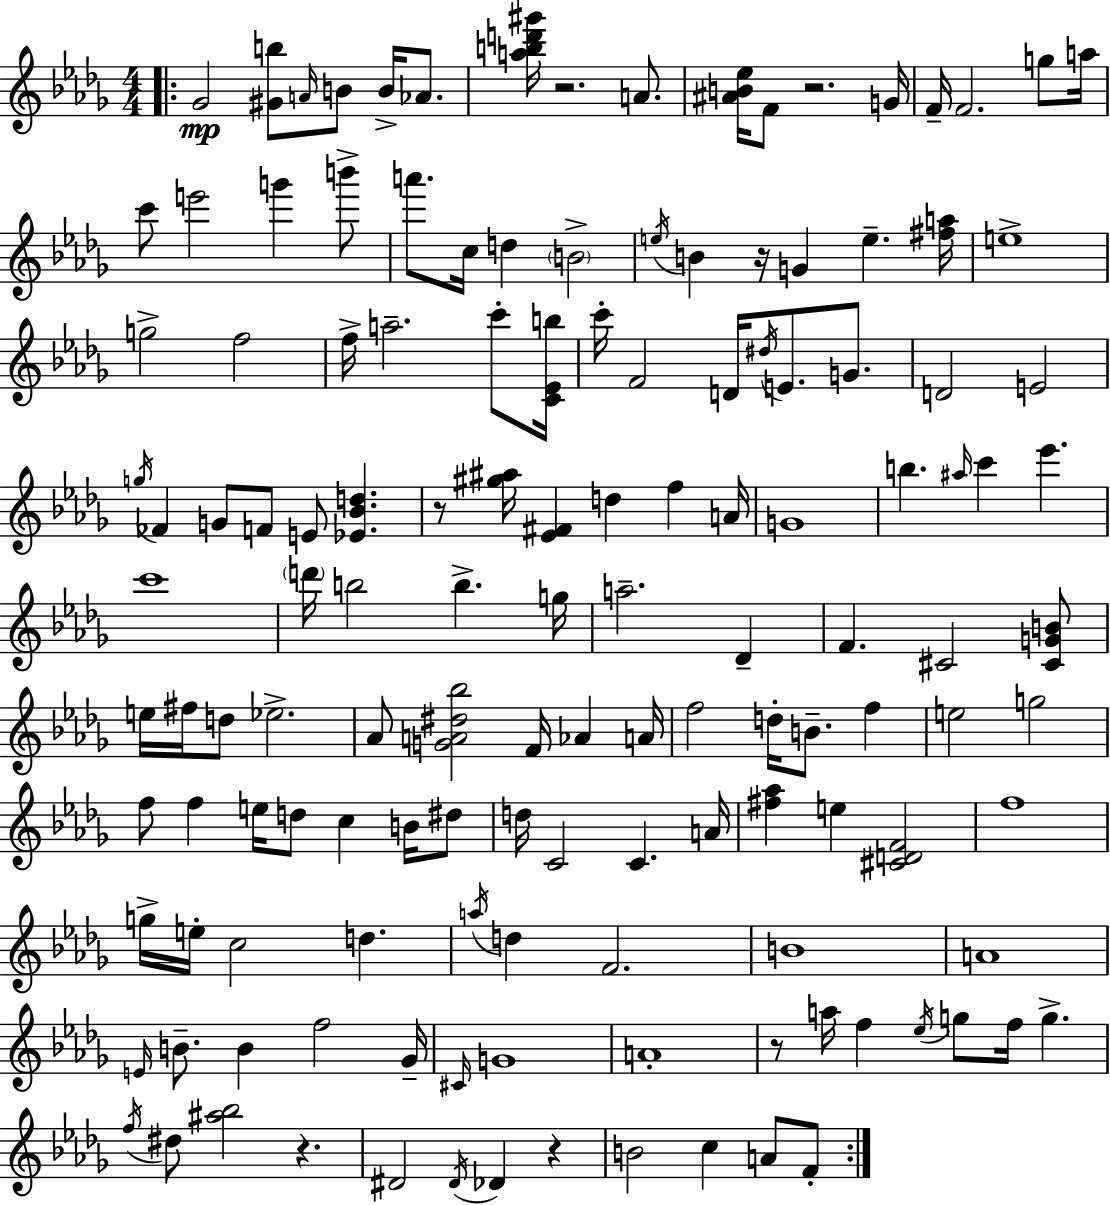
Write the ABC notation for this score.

X:1
T:
M:4/4
L:1/8
K:Bbm
|: !mp!G4 [^G=b] {=A/2} =B !accent!=B/2 _A3/2 | [=a=b=d'^g']/2 z6 =A3/2 | [^A=Be]/2 F z6 =G/2 | !tenuto!F/2 F6 =g =a/2 |
c' =e'4 =g'2 !accent!=b' | =a'3/2 c/2 =d2 !accent!=B4 | {/=e/2} =B2 z/2 =G2 !tenuto!=e3 [^f=a]/2 | !accent!=e8 |
!accent!=g4 f4 | !accent!f/2 !tenuto!=a6 .c' [CE=b]/2 | .c'/2 F4 =D/2 {/^d/2} =E3/2 =G3/2 | =D4 =E4 |
{/=g/2} _F2 =G =F =E [_EB=d]3 | z [^g^a]/2 [E^F]2 =d2 =f2 =A/2 | =G8 | =b3 {^a/2} c'2 e'3 |
c'8 | =d'/2 =b4 !accent!=b3 =g/2 | !tenuto!=a6 !tenuto!D2 | F3 ^C4 [^C=G=B] |
=e/2 ^f/2 =d !accent!_e6 | A [=G=A^db]4 F/2 _A2 =A/2 | f4 .=d/2 !tenuto!=B3/2 f2 | =e4 =g4 |
f f2 =e/2 =d c2 =B/2 ^d | =d/2 C4 C3 =A/2 | [^fa]2 =e2 [^C=D=F]4 | f8 |
!accent!=g/2 .=e/2 c4 =d3 | {/=a/2} =d2 F6 | =B8 | =A8 |
{=E/2} !tenuto!=B3/2 =B2 f4 !tenuto!G/2 | {^C/2} =G8 | .=A8 | z =a/2 f2 {/e/2} =g f/2 !accent!=g3 |
{/f/2} ^d [^ab]4 z3 | ^D4 {/^D/2} _D2 z2 | =B4 c2 =A .F :|